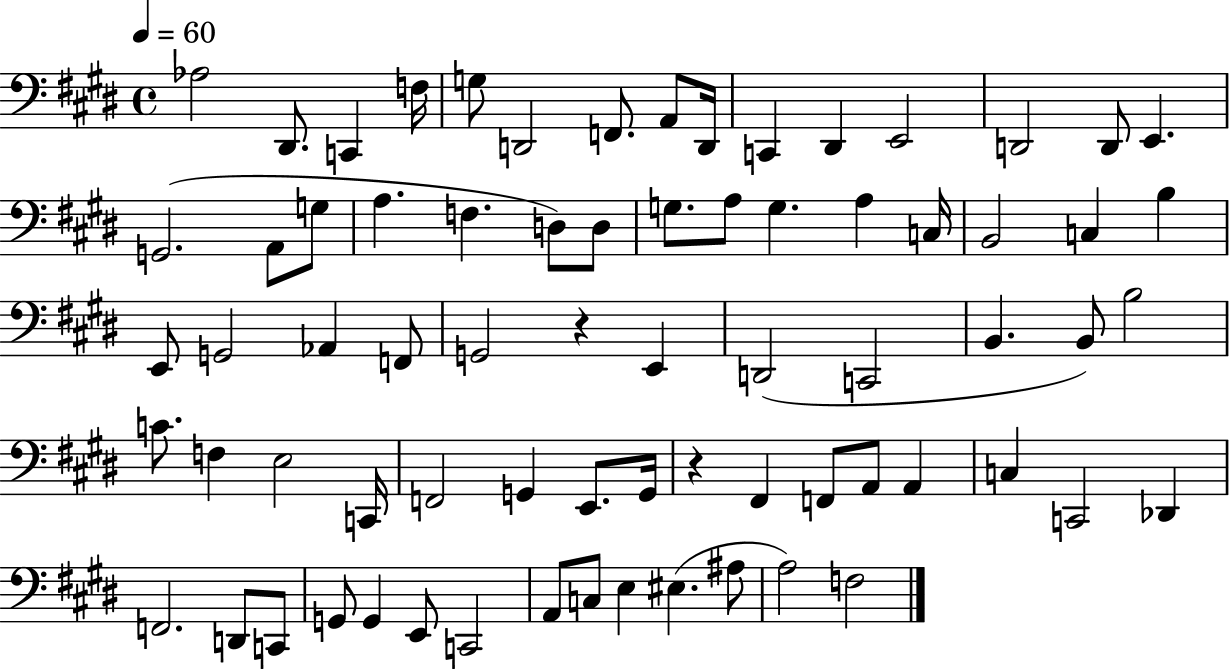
Ab3/h D#2/e. C2/q F3/s G3/e D2/h F2/e. A2/e D2/s C2/q D#2/q E2/h D2/h D2/e E2/q. G2/h. A2/e G3/e A3/q. F3/q. D3/e D3/e G3/e. A3/e G3/q. A3/q C3/s B2/h C3/q B3/q E2/e G2/h Ab2/q F2/e G2/h R/q E2/q D2/h C2/h B2/q. B2/e B3/h C4/e. F3/q E3/h C2/s F2/h G2/q E2/e. G2/s R/q F#2/q F2/e A2/e A2/q C3/q C2/h Db2/q F2/h. D2/e C2/e G2/e G2/q E2/e C2/h A2/e C3/e E3/q E#3/q. A#3/e A3/h F3/h